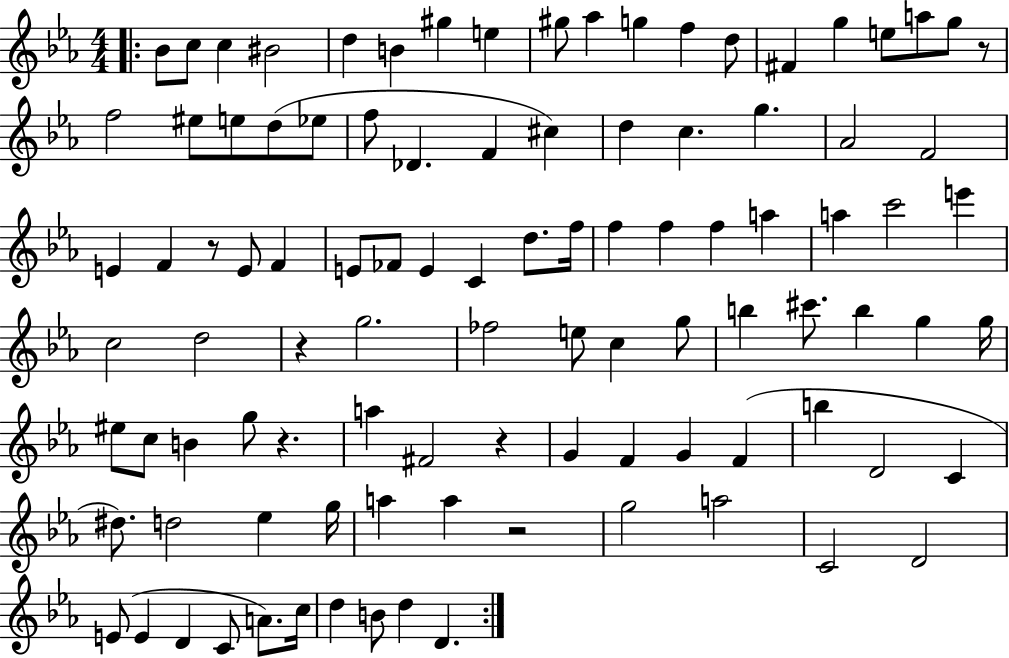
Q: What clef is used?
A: treble